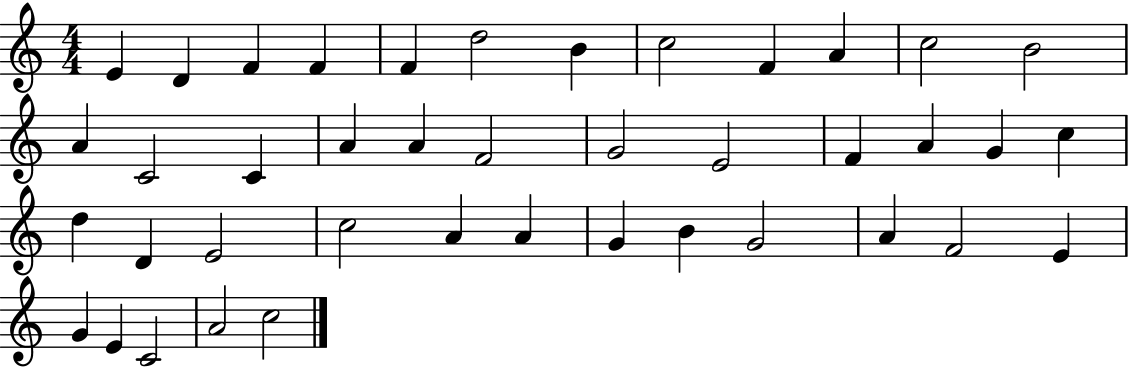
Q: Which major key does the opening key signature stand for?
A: C major